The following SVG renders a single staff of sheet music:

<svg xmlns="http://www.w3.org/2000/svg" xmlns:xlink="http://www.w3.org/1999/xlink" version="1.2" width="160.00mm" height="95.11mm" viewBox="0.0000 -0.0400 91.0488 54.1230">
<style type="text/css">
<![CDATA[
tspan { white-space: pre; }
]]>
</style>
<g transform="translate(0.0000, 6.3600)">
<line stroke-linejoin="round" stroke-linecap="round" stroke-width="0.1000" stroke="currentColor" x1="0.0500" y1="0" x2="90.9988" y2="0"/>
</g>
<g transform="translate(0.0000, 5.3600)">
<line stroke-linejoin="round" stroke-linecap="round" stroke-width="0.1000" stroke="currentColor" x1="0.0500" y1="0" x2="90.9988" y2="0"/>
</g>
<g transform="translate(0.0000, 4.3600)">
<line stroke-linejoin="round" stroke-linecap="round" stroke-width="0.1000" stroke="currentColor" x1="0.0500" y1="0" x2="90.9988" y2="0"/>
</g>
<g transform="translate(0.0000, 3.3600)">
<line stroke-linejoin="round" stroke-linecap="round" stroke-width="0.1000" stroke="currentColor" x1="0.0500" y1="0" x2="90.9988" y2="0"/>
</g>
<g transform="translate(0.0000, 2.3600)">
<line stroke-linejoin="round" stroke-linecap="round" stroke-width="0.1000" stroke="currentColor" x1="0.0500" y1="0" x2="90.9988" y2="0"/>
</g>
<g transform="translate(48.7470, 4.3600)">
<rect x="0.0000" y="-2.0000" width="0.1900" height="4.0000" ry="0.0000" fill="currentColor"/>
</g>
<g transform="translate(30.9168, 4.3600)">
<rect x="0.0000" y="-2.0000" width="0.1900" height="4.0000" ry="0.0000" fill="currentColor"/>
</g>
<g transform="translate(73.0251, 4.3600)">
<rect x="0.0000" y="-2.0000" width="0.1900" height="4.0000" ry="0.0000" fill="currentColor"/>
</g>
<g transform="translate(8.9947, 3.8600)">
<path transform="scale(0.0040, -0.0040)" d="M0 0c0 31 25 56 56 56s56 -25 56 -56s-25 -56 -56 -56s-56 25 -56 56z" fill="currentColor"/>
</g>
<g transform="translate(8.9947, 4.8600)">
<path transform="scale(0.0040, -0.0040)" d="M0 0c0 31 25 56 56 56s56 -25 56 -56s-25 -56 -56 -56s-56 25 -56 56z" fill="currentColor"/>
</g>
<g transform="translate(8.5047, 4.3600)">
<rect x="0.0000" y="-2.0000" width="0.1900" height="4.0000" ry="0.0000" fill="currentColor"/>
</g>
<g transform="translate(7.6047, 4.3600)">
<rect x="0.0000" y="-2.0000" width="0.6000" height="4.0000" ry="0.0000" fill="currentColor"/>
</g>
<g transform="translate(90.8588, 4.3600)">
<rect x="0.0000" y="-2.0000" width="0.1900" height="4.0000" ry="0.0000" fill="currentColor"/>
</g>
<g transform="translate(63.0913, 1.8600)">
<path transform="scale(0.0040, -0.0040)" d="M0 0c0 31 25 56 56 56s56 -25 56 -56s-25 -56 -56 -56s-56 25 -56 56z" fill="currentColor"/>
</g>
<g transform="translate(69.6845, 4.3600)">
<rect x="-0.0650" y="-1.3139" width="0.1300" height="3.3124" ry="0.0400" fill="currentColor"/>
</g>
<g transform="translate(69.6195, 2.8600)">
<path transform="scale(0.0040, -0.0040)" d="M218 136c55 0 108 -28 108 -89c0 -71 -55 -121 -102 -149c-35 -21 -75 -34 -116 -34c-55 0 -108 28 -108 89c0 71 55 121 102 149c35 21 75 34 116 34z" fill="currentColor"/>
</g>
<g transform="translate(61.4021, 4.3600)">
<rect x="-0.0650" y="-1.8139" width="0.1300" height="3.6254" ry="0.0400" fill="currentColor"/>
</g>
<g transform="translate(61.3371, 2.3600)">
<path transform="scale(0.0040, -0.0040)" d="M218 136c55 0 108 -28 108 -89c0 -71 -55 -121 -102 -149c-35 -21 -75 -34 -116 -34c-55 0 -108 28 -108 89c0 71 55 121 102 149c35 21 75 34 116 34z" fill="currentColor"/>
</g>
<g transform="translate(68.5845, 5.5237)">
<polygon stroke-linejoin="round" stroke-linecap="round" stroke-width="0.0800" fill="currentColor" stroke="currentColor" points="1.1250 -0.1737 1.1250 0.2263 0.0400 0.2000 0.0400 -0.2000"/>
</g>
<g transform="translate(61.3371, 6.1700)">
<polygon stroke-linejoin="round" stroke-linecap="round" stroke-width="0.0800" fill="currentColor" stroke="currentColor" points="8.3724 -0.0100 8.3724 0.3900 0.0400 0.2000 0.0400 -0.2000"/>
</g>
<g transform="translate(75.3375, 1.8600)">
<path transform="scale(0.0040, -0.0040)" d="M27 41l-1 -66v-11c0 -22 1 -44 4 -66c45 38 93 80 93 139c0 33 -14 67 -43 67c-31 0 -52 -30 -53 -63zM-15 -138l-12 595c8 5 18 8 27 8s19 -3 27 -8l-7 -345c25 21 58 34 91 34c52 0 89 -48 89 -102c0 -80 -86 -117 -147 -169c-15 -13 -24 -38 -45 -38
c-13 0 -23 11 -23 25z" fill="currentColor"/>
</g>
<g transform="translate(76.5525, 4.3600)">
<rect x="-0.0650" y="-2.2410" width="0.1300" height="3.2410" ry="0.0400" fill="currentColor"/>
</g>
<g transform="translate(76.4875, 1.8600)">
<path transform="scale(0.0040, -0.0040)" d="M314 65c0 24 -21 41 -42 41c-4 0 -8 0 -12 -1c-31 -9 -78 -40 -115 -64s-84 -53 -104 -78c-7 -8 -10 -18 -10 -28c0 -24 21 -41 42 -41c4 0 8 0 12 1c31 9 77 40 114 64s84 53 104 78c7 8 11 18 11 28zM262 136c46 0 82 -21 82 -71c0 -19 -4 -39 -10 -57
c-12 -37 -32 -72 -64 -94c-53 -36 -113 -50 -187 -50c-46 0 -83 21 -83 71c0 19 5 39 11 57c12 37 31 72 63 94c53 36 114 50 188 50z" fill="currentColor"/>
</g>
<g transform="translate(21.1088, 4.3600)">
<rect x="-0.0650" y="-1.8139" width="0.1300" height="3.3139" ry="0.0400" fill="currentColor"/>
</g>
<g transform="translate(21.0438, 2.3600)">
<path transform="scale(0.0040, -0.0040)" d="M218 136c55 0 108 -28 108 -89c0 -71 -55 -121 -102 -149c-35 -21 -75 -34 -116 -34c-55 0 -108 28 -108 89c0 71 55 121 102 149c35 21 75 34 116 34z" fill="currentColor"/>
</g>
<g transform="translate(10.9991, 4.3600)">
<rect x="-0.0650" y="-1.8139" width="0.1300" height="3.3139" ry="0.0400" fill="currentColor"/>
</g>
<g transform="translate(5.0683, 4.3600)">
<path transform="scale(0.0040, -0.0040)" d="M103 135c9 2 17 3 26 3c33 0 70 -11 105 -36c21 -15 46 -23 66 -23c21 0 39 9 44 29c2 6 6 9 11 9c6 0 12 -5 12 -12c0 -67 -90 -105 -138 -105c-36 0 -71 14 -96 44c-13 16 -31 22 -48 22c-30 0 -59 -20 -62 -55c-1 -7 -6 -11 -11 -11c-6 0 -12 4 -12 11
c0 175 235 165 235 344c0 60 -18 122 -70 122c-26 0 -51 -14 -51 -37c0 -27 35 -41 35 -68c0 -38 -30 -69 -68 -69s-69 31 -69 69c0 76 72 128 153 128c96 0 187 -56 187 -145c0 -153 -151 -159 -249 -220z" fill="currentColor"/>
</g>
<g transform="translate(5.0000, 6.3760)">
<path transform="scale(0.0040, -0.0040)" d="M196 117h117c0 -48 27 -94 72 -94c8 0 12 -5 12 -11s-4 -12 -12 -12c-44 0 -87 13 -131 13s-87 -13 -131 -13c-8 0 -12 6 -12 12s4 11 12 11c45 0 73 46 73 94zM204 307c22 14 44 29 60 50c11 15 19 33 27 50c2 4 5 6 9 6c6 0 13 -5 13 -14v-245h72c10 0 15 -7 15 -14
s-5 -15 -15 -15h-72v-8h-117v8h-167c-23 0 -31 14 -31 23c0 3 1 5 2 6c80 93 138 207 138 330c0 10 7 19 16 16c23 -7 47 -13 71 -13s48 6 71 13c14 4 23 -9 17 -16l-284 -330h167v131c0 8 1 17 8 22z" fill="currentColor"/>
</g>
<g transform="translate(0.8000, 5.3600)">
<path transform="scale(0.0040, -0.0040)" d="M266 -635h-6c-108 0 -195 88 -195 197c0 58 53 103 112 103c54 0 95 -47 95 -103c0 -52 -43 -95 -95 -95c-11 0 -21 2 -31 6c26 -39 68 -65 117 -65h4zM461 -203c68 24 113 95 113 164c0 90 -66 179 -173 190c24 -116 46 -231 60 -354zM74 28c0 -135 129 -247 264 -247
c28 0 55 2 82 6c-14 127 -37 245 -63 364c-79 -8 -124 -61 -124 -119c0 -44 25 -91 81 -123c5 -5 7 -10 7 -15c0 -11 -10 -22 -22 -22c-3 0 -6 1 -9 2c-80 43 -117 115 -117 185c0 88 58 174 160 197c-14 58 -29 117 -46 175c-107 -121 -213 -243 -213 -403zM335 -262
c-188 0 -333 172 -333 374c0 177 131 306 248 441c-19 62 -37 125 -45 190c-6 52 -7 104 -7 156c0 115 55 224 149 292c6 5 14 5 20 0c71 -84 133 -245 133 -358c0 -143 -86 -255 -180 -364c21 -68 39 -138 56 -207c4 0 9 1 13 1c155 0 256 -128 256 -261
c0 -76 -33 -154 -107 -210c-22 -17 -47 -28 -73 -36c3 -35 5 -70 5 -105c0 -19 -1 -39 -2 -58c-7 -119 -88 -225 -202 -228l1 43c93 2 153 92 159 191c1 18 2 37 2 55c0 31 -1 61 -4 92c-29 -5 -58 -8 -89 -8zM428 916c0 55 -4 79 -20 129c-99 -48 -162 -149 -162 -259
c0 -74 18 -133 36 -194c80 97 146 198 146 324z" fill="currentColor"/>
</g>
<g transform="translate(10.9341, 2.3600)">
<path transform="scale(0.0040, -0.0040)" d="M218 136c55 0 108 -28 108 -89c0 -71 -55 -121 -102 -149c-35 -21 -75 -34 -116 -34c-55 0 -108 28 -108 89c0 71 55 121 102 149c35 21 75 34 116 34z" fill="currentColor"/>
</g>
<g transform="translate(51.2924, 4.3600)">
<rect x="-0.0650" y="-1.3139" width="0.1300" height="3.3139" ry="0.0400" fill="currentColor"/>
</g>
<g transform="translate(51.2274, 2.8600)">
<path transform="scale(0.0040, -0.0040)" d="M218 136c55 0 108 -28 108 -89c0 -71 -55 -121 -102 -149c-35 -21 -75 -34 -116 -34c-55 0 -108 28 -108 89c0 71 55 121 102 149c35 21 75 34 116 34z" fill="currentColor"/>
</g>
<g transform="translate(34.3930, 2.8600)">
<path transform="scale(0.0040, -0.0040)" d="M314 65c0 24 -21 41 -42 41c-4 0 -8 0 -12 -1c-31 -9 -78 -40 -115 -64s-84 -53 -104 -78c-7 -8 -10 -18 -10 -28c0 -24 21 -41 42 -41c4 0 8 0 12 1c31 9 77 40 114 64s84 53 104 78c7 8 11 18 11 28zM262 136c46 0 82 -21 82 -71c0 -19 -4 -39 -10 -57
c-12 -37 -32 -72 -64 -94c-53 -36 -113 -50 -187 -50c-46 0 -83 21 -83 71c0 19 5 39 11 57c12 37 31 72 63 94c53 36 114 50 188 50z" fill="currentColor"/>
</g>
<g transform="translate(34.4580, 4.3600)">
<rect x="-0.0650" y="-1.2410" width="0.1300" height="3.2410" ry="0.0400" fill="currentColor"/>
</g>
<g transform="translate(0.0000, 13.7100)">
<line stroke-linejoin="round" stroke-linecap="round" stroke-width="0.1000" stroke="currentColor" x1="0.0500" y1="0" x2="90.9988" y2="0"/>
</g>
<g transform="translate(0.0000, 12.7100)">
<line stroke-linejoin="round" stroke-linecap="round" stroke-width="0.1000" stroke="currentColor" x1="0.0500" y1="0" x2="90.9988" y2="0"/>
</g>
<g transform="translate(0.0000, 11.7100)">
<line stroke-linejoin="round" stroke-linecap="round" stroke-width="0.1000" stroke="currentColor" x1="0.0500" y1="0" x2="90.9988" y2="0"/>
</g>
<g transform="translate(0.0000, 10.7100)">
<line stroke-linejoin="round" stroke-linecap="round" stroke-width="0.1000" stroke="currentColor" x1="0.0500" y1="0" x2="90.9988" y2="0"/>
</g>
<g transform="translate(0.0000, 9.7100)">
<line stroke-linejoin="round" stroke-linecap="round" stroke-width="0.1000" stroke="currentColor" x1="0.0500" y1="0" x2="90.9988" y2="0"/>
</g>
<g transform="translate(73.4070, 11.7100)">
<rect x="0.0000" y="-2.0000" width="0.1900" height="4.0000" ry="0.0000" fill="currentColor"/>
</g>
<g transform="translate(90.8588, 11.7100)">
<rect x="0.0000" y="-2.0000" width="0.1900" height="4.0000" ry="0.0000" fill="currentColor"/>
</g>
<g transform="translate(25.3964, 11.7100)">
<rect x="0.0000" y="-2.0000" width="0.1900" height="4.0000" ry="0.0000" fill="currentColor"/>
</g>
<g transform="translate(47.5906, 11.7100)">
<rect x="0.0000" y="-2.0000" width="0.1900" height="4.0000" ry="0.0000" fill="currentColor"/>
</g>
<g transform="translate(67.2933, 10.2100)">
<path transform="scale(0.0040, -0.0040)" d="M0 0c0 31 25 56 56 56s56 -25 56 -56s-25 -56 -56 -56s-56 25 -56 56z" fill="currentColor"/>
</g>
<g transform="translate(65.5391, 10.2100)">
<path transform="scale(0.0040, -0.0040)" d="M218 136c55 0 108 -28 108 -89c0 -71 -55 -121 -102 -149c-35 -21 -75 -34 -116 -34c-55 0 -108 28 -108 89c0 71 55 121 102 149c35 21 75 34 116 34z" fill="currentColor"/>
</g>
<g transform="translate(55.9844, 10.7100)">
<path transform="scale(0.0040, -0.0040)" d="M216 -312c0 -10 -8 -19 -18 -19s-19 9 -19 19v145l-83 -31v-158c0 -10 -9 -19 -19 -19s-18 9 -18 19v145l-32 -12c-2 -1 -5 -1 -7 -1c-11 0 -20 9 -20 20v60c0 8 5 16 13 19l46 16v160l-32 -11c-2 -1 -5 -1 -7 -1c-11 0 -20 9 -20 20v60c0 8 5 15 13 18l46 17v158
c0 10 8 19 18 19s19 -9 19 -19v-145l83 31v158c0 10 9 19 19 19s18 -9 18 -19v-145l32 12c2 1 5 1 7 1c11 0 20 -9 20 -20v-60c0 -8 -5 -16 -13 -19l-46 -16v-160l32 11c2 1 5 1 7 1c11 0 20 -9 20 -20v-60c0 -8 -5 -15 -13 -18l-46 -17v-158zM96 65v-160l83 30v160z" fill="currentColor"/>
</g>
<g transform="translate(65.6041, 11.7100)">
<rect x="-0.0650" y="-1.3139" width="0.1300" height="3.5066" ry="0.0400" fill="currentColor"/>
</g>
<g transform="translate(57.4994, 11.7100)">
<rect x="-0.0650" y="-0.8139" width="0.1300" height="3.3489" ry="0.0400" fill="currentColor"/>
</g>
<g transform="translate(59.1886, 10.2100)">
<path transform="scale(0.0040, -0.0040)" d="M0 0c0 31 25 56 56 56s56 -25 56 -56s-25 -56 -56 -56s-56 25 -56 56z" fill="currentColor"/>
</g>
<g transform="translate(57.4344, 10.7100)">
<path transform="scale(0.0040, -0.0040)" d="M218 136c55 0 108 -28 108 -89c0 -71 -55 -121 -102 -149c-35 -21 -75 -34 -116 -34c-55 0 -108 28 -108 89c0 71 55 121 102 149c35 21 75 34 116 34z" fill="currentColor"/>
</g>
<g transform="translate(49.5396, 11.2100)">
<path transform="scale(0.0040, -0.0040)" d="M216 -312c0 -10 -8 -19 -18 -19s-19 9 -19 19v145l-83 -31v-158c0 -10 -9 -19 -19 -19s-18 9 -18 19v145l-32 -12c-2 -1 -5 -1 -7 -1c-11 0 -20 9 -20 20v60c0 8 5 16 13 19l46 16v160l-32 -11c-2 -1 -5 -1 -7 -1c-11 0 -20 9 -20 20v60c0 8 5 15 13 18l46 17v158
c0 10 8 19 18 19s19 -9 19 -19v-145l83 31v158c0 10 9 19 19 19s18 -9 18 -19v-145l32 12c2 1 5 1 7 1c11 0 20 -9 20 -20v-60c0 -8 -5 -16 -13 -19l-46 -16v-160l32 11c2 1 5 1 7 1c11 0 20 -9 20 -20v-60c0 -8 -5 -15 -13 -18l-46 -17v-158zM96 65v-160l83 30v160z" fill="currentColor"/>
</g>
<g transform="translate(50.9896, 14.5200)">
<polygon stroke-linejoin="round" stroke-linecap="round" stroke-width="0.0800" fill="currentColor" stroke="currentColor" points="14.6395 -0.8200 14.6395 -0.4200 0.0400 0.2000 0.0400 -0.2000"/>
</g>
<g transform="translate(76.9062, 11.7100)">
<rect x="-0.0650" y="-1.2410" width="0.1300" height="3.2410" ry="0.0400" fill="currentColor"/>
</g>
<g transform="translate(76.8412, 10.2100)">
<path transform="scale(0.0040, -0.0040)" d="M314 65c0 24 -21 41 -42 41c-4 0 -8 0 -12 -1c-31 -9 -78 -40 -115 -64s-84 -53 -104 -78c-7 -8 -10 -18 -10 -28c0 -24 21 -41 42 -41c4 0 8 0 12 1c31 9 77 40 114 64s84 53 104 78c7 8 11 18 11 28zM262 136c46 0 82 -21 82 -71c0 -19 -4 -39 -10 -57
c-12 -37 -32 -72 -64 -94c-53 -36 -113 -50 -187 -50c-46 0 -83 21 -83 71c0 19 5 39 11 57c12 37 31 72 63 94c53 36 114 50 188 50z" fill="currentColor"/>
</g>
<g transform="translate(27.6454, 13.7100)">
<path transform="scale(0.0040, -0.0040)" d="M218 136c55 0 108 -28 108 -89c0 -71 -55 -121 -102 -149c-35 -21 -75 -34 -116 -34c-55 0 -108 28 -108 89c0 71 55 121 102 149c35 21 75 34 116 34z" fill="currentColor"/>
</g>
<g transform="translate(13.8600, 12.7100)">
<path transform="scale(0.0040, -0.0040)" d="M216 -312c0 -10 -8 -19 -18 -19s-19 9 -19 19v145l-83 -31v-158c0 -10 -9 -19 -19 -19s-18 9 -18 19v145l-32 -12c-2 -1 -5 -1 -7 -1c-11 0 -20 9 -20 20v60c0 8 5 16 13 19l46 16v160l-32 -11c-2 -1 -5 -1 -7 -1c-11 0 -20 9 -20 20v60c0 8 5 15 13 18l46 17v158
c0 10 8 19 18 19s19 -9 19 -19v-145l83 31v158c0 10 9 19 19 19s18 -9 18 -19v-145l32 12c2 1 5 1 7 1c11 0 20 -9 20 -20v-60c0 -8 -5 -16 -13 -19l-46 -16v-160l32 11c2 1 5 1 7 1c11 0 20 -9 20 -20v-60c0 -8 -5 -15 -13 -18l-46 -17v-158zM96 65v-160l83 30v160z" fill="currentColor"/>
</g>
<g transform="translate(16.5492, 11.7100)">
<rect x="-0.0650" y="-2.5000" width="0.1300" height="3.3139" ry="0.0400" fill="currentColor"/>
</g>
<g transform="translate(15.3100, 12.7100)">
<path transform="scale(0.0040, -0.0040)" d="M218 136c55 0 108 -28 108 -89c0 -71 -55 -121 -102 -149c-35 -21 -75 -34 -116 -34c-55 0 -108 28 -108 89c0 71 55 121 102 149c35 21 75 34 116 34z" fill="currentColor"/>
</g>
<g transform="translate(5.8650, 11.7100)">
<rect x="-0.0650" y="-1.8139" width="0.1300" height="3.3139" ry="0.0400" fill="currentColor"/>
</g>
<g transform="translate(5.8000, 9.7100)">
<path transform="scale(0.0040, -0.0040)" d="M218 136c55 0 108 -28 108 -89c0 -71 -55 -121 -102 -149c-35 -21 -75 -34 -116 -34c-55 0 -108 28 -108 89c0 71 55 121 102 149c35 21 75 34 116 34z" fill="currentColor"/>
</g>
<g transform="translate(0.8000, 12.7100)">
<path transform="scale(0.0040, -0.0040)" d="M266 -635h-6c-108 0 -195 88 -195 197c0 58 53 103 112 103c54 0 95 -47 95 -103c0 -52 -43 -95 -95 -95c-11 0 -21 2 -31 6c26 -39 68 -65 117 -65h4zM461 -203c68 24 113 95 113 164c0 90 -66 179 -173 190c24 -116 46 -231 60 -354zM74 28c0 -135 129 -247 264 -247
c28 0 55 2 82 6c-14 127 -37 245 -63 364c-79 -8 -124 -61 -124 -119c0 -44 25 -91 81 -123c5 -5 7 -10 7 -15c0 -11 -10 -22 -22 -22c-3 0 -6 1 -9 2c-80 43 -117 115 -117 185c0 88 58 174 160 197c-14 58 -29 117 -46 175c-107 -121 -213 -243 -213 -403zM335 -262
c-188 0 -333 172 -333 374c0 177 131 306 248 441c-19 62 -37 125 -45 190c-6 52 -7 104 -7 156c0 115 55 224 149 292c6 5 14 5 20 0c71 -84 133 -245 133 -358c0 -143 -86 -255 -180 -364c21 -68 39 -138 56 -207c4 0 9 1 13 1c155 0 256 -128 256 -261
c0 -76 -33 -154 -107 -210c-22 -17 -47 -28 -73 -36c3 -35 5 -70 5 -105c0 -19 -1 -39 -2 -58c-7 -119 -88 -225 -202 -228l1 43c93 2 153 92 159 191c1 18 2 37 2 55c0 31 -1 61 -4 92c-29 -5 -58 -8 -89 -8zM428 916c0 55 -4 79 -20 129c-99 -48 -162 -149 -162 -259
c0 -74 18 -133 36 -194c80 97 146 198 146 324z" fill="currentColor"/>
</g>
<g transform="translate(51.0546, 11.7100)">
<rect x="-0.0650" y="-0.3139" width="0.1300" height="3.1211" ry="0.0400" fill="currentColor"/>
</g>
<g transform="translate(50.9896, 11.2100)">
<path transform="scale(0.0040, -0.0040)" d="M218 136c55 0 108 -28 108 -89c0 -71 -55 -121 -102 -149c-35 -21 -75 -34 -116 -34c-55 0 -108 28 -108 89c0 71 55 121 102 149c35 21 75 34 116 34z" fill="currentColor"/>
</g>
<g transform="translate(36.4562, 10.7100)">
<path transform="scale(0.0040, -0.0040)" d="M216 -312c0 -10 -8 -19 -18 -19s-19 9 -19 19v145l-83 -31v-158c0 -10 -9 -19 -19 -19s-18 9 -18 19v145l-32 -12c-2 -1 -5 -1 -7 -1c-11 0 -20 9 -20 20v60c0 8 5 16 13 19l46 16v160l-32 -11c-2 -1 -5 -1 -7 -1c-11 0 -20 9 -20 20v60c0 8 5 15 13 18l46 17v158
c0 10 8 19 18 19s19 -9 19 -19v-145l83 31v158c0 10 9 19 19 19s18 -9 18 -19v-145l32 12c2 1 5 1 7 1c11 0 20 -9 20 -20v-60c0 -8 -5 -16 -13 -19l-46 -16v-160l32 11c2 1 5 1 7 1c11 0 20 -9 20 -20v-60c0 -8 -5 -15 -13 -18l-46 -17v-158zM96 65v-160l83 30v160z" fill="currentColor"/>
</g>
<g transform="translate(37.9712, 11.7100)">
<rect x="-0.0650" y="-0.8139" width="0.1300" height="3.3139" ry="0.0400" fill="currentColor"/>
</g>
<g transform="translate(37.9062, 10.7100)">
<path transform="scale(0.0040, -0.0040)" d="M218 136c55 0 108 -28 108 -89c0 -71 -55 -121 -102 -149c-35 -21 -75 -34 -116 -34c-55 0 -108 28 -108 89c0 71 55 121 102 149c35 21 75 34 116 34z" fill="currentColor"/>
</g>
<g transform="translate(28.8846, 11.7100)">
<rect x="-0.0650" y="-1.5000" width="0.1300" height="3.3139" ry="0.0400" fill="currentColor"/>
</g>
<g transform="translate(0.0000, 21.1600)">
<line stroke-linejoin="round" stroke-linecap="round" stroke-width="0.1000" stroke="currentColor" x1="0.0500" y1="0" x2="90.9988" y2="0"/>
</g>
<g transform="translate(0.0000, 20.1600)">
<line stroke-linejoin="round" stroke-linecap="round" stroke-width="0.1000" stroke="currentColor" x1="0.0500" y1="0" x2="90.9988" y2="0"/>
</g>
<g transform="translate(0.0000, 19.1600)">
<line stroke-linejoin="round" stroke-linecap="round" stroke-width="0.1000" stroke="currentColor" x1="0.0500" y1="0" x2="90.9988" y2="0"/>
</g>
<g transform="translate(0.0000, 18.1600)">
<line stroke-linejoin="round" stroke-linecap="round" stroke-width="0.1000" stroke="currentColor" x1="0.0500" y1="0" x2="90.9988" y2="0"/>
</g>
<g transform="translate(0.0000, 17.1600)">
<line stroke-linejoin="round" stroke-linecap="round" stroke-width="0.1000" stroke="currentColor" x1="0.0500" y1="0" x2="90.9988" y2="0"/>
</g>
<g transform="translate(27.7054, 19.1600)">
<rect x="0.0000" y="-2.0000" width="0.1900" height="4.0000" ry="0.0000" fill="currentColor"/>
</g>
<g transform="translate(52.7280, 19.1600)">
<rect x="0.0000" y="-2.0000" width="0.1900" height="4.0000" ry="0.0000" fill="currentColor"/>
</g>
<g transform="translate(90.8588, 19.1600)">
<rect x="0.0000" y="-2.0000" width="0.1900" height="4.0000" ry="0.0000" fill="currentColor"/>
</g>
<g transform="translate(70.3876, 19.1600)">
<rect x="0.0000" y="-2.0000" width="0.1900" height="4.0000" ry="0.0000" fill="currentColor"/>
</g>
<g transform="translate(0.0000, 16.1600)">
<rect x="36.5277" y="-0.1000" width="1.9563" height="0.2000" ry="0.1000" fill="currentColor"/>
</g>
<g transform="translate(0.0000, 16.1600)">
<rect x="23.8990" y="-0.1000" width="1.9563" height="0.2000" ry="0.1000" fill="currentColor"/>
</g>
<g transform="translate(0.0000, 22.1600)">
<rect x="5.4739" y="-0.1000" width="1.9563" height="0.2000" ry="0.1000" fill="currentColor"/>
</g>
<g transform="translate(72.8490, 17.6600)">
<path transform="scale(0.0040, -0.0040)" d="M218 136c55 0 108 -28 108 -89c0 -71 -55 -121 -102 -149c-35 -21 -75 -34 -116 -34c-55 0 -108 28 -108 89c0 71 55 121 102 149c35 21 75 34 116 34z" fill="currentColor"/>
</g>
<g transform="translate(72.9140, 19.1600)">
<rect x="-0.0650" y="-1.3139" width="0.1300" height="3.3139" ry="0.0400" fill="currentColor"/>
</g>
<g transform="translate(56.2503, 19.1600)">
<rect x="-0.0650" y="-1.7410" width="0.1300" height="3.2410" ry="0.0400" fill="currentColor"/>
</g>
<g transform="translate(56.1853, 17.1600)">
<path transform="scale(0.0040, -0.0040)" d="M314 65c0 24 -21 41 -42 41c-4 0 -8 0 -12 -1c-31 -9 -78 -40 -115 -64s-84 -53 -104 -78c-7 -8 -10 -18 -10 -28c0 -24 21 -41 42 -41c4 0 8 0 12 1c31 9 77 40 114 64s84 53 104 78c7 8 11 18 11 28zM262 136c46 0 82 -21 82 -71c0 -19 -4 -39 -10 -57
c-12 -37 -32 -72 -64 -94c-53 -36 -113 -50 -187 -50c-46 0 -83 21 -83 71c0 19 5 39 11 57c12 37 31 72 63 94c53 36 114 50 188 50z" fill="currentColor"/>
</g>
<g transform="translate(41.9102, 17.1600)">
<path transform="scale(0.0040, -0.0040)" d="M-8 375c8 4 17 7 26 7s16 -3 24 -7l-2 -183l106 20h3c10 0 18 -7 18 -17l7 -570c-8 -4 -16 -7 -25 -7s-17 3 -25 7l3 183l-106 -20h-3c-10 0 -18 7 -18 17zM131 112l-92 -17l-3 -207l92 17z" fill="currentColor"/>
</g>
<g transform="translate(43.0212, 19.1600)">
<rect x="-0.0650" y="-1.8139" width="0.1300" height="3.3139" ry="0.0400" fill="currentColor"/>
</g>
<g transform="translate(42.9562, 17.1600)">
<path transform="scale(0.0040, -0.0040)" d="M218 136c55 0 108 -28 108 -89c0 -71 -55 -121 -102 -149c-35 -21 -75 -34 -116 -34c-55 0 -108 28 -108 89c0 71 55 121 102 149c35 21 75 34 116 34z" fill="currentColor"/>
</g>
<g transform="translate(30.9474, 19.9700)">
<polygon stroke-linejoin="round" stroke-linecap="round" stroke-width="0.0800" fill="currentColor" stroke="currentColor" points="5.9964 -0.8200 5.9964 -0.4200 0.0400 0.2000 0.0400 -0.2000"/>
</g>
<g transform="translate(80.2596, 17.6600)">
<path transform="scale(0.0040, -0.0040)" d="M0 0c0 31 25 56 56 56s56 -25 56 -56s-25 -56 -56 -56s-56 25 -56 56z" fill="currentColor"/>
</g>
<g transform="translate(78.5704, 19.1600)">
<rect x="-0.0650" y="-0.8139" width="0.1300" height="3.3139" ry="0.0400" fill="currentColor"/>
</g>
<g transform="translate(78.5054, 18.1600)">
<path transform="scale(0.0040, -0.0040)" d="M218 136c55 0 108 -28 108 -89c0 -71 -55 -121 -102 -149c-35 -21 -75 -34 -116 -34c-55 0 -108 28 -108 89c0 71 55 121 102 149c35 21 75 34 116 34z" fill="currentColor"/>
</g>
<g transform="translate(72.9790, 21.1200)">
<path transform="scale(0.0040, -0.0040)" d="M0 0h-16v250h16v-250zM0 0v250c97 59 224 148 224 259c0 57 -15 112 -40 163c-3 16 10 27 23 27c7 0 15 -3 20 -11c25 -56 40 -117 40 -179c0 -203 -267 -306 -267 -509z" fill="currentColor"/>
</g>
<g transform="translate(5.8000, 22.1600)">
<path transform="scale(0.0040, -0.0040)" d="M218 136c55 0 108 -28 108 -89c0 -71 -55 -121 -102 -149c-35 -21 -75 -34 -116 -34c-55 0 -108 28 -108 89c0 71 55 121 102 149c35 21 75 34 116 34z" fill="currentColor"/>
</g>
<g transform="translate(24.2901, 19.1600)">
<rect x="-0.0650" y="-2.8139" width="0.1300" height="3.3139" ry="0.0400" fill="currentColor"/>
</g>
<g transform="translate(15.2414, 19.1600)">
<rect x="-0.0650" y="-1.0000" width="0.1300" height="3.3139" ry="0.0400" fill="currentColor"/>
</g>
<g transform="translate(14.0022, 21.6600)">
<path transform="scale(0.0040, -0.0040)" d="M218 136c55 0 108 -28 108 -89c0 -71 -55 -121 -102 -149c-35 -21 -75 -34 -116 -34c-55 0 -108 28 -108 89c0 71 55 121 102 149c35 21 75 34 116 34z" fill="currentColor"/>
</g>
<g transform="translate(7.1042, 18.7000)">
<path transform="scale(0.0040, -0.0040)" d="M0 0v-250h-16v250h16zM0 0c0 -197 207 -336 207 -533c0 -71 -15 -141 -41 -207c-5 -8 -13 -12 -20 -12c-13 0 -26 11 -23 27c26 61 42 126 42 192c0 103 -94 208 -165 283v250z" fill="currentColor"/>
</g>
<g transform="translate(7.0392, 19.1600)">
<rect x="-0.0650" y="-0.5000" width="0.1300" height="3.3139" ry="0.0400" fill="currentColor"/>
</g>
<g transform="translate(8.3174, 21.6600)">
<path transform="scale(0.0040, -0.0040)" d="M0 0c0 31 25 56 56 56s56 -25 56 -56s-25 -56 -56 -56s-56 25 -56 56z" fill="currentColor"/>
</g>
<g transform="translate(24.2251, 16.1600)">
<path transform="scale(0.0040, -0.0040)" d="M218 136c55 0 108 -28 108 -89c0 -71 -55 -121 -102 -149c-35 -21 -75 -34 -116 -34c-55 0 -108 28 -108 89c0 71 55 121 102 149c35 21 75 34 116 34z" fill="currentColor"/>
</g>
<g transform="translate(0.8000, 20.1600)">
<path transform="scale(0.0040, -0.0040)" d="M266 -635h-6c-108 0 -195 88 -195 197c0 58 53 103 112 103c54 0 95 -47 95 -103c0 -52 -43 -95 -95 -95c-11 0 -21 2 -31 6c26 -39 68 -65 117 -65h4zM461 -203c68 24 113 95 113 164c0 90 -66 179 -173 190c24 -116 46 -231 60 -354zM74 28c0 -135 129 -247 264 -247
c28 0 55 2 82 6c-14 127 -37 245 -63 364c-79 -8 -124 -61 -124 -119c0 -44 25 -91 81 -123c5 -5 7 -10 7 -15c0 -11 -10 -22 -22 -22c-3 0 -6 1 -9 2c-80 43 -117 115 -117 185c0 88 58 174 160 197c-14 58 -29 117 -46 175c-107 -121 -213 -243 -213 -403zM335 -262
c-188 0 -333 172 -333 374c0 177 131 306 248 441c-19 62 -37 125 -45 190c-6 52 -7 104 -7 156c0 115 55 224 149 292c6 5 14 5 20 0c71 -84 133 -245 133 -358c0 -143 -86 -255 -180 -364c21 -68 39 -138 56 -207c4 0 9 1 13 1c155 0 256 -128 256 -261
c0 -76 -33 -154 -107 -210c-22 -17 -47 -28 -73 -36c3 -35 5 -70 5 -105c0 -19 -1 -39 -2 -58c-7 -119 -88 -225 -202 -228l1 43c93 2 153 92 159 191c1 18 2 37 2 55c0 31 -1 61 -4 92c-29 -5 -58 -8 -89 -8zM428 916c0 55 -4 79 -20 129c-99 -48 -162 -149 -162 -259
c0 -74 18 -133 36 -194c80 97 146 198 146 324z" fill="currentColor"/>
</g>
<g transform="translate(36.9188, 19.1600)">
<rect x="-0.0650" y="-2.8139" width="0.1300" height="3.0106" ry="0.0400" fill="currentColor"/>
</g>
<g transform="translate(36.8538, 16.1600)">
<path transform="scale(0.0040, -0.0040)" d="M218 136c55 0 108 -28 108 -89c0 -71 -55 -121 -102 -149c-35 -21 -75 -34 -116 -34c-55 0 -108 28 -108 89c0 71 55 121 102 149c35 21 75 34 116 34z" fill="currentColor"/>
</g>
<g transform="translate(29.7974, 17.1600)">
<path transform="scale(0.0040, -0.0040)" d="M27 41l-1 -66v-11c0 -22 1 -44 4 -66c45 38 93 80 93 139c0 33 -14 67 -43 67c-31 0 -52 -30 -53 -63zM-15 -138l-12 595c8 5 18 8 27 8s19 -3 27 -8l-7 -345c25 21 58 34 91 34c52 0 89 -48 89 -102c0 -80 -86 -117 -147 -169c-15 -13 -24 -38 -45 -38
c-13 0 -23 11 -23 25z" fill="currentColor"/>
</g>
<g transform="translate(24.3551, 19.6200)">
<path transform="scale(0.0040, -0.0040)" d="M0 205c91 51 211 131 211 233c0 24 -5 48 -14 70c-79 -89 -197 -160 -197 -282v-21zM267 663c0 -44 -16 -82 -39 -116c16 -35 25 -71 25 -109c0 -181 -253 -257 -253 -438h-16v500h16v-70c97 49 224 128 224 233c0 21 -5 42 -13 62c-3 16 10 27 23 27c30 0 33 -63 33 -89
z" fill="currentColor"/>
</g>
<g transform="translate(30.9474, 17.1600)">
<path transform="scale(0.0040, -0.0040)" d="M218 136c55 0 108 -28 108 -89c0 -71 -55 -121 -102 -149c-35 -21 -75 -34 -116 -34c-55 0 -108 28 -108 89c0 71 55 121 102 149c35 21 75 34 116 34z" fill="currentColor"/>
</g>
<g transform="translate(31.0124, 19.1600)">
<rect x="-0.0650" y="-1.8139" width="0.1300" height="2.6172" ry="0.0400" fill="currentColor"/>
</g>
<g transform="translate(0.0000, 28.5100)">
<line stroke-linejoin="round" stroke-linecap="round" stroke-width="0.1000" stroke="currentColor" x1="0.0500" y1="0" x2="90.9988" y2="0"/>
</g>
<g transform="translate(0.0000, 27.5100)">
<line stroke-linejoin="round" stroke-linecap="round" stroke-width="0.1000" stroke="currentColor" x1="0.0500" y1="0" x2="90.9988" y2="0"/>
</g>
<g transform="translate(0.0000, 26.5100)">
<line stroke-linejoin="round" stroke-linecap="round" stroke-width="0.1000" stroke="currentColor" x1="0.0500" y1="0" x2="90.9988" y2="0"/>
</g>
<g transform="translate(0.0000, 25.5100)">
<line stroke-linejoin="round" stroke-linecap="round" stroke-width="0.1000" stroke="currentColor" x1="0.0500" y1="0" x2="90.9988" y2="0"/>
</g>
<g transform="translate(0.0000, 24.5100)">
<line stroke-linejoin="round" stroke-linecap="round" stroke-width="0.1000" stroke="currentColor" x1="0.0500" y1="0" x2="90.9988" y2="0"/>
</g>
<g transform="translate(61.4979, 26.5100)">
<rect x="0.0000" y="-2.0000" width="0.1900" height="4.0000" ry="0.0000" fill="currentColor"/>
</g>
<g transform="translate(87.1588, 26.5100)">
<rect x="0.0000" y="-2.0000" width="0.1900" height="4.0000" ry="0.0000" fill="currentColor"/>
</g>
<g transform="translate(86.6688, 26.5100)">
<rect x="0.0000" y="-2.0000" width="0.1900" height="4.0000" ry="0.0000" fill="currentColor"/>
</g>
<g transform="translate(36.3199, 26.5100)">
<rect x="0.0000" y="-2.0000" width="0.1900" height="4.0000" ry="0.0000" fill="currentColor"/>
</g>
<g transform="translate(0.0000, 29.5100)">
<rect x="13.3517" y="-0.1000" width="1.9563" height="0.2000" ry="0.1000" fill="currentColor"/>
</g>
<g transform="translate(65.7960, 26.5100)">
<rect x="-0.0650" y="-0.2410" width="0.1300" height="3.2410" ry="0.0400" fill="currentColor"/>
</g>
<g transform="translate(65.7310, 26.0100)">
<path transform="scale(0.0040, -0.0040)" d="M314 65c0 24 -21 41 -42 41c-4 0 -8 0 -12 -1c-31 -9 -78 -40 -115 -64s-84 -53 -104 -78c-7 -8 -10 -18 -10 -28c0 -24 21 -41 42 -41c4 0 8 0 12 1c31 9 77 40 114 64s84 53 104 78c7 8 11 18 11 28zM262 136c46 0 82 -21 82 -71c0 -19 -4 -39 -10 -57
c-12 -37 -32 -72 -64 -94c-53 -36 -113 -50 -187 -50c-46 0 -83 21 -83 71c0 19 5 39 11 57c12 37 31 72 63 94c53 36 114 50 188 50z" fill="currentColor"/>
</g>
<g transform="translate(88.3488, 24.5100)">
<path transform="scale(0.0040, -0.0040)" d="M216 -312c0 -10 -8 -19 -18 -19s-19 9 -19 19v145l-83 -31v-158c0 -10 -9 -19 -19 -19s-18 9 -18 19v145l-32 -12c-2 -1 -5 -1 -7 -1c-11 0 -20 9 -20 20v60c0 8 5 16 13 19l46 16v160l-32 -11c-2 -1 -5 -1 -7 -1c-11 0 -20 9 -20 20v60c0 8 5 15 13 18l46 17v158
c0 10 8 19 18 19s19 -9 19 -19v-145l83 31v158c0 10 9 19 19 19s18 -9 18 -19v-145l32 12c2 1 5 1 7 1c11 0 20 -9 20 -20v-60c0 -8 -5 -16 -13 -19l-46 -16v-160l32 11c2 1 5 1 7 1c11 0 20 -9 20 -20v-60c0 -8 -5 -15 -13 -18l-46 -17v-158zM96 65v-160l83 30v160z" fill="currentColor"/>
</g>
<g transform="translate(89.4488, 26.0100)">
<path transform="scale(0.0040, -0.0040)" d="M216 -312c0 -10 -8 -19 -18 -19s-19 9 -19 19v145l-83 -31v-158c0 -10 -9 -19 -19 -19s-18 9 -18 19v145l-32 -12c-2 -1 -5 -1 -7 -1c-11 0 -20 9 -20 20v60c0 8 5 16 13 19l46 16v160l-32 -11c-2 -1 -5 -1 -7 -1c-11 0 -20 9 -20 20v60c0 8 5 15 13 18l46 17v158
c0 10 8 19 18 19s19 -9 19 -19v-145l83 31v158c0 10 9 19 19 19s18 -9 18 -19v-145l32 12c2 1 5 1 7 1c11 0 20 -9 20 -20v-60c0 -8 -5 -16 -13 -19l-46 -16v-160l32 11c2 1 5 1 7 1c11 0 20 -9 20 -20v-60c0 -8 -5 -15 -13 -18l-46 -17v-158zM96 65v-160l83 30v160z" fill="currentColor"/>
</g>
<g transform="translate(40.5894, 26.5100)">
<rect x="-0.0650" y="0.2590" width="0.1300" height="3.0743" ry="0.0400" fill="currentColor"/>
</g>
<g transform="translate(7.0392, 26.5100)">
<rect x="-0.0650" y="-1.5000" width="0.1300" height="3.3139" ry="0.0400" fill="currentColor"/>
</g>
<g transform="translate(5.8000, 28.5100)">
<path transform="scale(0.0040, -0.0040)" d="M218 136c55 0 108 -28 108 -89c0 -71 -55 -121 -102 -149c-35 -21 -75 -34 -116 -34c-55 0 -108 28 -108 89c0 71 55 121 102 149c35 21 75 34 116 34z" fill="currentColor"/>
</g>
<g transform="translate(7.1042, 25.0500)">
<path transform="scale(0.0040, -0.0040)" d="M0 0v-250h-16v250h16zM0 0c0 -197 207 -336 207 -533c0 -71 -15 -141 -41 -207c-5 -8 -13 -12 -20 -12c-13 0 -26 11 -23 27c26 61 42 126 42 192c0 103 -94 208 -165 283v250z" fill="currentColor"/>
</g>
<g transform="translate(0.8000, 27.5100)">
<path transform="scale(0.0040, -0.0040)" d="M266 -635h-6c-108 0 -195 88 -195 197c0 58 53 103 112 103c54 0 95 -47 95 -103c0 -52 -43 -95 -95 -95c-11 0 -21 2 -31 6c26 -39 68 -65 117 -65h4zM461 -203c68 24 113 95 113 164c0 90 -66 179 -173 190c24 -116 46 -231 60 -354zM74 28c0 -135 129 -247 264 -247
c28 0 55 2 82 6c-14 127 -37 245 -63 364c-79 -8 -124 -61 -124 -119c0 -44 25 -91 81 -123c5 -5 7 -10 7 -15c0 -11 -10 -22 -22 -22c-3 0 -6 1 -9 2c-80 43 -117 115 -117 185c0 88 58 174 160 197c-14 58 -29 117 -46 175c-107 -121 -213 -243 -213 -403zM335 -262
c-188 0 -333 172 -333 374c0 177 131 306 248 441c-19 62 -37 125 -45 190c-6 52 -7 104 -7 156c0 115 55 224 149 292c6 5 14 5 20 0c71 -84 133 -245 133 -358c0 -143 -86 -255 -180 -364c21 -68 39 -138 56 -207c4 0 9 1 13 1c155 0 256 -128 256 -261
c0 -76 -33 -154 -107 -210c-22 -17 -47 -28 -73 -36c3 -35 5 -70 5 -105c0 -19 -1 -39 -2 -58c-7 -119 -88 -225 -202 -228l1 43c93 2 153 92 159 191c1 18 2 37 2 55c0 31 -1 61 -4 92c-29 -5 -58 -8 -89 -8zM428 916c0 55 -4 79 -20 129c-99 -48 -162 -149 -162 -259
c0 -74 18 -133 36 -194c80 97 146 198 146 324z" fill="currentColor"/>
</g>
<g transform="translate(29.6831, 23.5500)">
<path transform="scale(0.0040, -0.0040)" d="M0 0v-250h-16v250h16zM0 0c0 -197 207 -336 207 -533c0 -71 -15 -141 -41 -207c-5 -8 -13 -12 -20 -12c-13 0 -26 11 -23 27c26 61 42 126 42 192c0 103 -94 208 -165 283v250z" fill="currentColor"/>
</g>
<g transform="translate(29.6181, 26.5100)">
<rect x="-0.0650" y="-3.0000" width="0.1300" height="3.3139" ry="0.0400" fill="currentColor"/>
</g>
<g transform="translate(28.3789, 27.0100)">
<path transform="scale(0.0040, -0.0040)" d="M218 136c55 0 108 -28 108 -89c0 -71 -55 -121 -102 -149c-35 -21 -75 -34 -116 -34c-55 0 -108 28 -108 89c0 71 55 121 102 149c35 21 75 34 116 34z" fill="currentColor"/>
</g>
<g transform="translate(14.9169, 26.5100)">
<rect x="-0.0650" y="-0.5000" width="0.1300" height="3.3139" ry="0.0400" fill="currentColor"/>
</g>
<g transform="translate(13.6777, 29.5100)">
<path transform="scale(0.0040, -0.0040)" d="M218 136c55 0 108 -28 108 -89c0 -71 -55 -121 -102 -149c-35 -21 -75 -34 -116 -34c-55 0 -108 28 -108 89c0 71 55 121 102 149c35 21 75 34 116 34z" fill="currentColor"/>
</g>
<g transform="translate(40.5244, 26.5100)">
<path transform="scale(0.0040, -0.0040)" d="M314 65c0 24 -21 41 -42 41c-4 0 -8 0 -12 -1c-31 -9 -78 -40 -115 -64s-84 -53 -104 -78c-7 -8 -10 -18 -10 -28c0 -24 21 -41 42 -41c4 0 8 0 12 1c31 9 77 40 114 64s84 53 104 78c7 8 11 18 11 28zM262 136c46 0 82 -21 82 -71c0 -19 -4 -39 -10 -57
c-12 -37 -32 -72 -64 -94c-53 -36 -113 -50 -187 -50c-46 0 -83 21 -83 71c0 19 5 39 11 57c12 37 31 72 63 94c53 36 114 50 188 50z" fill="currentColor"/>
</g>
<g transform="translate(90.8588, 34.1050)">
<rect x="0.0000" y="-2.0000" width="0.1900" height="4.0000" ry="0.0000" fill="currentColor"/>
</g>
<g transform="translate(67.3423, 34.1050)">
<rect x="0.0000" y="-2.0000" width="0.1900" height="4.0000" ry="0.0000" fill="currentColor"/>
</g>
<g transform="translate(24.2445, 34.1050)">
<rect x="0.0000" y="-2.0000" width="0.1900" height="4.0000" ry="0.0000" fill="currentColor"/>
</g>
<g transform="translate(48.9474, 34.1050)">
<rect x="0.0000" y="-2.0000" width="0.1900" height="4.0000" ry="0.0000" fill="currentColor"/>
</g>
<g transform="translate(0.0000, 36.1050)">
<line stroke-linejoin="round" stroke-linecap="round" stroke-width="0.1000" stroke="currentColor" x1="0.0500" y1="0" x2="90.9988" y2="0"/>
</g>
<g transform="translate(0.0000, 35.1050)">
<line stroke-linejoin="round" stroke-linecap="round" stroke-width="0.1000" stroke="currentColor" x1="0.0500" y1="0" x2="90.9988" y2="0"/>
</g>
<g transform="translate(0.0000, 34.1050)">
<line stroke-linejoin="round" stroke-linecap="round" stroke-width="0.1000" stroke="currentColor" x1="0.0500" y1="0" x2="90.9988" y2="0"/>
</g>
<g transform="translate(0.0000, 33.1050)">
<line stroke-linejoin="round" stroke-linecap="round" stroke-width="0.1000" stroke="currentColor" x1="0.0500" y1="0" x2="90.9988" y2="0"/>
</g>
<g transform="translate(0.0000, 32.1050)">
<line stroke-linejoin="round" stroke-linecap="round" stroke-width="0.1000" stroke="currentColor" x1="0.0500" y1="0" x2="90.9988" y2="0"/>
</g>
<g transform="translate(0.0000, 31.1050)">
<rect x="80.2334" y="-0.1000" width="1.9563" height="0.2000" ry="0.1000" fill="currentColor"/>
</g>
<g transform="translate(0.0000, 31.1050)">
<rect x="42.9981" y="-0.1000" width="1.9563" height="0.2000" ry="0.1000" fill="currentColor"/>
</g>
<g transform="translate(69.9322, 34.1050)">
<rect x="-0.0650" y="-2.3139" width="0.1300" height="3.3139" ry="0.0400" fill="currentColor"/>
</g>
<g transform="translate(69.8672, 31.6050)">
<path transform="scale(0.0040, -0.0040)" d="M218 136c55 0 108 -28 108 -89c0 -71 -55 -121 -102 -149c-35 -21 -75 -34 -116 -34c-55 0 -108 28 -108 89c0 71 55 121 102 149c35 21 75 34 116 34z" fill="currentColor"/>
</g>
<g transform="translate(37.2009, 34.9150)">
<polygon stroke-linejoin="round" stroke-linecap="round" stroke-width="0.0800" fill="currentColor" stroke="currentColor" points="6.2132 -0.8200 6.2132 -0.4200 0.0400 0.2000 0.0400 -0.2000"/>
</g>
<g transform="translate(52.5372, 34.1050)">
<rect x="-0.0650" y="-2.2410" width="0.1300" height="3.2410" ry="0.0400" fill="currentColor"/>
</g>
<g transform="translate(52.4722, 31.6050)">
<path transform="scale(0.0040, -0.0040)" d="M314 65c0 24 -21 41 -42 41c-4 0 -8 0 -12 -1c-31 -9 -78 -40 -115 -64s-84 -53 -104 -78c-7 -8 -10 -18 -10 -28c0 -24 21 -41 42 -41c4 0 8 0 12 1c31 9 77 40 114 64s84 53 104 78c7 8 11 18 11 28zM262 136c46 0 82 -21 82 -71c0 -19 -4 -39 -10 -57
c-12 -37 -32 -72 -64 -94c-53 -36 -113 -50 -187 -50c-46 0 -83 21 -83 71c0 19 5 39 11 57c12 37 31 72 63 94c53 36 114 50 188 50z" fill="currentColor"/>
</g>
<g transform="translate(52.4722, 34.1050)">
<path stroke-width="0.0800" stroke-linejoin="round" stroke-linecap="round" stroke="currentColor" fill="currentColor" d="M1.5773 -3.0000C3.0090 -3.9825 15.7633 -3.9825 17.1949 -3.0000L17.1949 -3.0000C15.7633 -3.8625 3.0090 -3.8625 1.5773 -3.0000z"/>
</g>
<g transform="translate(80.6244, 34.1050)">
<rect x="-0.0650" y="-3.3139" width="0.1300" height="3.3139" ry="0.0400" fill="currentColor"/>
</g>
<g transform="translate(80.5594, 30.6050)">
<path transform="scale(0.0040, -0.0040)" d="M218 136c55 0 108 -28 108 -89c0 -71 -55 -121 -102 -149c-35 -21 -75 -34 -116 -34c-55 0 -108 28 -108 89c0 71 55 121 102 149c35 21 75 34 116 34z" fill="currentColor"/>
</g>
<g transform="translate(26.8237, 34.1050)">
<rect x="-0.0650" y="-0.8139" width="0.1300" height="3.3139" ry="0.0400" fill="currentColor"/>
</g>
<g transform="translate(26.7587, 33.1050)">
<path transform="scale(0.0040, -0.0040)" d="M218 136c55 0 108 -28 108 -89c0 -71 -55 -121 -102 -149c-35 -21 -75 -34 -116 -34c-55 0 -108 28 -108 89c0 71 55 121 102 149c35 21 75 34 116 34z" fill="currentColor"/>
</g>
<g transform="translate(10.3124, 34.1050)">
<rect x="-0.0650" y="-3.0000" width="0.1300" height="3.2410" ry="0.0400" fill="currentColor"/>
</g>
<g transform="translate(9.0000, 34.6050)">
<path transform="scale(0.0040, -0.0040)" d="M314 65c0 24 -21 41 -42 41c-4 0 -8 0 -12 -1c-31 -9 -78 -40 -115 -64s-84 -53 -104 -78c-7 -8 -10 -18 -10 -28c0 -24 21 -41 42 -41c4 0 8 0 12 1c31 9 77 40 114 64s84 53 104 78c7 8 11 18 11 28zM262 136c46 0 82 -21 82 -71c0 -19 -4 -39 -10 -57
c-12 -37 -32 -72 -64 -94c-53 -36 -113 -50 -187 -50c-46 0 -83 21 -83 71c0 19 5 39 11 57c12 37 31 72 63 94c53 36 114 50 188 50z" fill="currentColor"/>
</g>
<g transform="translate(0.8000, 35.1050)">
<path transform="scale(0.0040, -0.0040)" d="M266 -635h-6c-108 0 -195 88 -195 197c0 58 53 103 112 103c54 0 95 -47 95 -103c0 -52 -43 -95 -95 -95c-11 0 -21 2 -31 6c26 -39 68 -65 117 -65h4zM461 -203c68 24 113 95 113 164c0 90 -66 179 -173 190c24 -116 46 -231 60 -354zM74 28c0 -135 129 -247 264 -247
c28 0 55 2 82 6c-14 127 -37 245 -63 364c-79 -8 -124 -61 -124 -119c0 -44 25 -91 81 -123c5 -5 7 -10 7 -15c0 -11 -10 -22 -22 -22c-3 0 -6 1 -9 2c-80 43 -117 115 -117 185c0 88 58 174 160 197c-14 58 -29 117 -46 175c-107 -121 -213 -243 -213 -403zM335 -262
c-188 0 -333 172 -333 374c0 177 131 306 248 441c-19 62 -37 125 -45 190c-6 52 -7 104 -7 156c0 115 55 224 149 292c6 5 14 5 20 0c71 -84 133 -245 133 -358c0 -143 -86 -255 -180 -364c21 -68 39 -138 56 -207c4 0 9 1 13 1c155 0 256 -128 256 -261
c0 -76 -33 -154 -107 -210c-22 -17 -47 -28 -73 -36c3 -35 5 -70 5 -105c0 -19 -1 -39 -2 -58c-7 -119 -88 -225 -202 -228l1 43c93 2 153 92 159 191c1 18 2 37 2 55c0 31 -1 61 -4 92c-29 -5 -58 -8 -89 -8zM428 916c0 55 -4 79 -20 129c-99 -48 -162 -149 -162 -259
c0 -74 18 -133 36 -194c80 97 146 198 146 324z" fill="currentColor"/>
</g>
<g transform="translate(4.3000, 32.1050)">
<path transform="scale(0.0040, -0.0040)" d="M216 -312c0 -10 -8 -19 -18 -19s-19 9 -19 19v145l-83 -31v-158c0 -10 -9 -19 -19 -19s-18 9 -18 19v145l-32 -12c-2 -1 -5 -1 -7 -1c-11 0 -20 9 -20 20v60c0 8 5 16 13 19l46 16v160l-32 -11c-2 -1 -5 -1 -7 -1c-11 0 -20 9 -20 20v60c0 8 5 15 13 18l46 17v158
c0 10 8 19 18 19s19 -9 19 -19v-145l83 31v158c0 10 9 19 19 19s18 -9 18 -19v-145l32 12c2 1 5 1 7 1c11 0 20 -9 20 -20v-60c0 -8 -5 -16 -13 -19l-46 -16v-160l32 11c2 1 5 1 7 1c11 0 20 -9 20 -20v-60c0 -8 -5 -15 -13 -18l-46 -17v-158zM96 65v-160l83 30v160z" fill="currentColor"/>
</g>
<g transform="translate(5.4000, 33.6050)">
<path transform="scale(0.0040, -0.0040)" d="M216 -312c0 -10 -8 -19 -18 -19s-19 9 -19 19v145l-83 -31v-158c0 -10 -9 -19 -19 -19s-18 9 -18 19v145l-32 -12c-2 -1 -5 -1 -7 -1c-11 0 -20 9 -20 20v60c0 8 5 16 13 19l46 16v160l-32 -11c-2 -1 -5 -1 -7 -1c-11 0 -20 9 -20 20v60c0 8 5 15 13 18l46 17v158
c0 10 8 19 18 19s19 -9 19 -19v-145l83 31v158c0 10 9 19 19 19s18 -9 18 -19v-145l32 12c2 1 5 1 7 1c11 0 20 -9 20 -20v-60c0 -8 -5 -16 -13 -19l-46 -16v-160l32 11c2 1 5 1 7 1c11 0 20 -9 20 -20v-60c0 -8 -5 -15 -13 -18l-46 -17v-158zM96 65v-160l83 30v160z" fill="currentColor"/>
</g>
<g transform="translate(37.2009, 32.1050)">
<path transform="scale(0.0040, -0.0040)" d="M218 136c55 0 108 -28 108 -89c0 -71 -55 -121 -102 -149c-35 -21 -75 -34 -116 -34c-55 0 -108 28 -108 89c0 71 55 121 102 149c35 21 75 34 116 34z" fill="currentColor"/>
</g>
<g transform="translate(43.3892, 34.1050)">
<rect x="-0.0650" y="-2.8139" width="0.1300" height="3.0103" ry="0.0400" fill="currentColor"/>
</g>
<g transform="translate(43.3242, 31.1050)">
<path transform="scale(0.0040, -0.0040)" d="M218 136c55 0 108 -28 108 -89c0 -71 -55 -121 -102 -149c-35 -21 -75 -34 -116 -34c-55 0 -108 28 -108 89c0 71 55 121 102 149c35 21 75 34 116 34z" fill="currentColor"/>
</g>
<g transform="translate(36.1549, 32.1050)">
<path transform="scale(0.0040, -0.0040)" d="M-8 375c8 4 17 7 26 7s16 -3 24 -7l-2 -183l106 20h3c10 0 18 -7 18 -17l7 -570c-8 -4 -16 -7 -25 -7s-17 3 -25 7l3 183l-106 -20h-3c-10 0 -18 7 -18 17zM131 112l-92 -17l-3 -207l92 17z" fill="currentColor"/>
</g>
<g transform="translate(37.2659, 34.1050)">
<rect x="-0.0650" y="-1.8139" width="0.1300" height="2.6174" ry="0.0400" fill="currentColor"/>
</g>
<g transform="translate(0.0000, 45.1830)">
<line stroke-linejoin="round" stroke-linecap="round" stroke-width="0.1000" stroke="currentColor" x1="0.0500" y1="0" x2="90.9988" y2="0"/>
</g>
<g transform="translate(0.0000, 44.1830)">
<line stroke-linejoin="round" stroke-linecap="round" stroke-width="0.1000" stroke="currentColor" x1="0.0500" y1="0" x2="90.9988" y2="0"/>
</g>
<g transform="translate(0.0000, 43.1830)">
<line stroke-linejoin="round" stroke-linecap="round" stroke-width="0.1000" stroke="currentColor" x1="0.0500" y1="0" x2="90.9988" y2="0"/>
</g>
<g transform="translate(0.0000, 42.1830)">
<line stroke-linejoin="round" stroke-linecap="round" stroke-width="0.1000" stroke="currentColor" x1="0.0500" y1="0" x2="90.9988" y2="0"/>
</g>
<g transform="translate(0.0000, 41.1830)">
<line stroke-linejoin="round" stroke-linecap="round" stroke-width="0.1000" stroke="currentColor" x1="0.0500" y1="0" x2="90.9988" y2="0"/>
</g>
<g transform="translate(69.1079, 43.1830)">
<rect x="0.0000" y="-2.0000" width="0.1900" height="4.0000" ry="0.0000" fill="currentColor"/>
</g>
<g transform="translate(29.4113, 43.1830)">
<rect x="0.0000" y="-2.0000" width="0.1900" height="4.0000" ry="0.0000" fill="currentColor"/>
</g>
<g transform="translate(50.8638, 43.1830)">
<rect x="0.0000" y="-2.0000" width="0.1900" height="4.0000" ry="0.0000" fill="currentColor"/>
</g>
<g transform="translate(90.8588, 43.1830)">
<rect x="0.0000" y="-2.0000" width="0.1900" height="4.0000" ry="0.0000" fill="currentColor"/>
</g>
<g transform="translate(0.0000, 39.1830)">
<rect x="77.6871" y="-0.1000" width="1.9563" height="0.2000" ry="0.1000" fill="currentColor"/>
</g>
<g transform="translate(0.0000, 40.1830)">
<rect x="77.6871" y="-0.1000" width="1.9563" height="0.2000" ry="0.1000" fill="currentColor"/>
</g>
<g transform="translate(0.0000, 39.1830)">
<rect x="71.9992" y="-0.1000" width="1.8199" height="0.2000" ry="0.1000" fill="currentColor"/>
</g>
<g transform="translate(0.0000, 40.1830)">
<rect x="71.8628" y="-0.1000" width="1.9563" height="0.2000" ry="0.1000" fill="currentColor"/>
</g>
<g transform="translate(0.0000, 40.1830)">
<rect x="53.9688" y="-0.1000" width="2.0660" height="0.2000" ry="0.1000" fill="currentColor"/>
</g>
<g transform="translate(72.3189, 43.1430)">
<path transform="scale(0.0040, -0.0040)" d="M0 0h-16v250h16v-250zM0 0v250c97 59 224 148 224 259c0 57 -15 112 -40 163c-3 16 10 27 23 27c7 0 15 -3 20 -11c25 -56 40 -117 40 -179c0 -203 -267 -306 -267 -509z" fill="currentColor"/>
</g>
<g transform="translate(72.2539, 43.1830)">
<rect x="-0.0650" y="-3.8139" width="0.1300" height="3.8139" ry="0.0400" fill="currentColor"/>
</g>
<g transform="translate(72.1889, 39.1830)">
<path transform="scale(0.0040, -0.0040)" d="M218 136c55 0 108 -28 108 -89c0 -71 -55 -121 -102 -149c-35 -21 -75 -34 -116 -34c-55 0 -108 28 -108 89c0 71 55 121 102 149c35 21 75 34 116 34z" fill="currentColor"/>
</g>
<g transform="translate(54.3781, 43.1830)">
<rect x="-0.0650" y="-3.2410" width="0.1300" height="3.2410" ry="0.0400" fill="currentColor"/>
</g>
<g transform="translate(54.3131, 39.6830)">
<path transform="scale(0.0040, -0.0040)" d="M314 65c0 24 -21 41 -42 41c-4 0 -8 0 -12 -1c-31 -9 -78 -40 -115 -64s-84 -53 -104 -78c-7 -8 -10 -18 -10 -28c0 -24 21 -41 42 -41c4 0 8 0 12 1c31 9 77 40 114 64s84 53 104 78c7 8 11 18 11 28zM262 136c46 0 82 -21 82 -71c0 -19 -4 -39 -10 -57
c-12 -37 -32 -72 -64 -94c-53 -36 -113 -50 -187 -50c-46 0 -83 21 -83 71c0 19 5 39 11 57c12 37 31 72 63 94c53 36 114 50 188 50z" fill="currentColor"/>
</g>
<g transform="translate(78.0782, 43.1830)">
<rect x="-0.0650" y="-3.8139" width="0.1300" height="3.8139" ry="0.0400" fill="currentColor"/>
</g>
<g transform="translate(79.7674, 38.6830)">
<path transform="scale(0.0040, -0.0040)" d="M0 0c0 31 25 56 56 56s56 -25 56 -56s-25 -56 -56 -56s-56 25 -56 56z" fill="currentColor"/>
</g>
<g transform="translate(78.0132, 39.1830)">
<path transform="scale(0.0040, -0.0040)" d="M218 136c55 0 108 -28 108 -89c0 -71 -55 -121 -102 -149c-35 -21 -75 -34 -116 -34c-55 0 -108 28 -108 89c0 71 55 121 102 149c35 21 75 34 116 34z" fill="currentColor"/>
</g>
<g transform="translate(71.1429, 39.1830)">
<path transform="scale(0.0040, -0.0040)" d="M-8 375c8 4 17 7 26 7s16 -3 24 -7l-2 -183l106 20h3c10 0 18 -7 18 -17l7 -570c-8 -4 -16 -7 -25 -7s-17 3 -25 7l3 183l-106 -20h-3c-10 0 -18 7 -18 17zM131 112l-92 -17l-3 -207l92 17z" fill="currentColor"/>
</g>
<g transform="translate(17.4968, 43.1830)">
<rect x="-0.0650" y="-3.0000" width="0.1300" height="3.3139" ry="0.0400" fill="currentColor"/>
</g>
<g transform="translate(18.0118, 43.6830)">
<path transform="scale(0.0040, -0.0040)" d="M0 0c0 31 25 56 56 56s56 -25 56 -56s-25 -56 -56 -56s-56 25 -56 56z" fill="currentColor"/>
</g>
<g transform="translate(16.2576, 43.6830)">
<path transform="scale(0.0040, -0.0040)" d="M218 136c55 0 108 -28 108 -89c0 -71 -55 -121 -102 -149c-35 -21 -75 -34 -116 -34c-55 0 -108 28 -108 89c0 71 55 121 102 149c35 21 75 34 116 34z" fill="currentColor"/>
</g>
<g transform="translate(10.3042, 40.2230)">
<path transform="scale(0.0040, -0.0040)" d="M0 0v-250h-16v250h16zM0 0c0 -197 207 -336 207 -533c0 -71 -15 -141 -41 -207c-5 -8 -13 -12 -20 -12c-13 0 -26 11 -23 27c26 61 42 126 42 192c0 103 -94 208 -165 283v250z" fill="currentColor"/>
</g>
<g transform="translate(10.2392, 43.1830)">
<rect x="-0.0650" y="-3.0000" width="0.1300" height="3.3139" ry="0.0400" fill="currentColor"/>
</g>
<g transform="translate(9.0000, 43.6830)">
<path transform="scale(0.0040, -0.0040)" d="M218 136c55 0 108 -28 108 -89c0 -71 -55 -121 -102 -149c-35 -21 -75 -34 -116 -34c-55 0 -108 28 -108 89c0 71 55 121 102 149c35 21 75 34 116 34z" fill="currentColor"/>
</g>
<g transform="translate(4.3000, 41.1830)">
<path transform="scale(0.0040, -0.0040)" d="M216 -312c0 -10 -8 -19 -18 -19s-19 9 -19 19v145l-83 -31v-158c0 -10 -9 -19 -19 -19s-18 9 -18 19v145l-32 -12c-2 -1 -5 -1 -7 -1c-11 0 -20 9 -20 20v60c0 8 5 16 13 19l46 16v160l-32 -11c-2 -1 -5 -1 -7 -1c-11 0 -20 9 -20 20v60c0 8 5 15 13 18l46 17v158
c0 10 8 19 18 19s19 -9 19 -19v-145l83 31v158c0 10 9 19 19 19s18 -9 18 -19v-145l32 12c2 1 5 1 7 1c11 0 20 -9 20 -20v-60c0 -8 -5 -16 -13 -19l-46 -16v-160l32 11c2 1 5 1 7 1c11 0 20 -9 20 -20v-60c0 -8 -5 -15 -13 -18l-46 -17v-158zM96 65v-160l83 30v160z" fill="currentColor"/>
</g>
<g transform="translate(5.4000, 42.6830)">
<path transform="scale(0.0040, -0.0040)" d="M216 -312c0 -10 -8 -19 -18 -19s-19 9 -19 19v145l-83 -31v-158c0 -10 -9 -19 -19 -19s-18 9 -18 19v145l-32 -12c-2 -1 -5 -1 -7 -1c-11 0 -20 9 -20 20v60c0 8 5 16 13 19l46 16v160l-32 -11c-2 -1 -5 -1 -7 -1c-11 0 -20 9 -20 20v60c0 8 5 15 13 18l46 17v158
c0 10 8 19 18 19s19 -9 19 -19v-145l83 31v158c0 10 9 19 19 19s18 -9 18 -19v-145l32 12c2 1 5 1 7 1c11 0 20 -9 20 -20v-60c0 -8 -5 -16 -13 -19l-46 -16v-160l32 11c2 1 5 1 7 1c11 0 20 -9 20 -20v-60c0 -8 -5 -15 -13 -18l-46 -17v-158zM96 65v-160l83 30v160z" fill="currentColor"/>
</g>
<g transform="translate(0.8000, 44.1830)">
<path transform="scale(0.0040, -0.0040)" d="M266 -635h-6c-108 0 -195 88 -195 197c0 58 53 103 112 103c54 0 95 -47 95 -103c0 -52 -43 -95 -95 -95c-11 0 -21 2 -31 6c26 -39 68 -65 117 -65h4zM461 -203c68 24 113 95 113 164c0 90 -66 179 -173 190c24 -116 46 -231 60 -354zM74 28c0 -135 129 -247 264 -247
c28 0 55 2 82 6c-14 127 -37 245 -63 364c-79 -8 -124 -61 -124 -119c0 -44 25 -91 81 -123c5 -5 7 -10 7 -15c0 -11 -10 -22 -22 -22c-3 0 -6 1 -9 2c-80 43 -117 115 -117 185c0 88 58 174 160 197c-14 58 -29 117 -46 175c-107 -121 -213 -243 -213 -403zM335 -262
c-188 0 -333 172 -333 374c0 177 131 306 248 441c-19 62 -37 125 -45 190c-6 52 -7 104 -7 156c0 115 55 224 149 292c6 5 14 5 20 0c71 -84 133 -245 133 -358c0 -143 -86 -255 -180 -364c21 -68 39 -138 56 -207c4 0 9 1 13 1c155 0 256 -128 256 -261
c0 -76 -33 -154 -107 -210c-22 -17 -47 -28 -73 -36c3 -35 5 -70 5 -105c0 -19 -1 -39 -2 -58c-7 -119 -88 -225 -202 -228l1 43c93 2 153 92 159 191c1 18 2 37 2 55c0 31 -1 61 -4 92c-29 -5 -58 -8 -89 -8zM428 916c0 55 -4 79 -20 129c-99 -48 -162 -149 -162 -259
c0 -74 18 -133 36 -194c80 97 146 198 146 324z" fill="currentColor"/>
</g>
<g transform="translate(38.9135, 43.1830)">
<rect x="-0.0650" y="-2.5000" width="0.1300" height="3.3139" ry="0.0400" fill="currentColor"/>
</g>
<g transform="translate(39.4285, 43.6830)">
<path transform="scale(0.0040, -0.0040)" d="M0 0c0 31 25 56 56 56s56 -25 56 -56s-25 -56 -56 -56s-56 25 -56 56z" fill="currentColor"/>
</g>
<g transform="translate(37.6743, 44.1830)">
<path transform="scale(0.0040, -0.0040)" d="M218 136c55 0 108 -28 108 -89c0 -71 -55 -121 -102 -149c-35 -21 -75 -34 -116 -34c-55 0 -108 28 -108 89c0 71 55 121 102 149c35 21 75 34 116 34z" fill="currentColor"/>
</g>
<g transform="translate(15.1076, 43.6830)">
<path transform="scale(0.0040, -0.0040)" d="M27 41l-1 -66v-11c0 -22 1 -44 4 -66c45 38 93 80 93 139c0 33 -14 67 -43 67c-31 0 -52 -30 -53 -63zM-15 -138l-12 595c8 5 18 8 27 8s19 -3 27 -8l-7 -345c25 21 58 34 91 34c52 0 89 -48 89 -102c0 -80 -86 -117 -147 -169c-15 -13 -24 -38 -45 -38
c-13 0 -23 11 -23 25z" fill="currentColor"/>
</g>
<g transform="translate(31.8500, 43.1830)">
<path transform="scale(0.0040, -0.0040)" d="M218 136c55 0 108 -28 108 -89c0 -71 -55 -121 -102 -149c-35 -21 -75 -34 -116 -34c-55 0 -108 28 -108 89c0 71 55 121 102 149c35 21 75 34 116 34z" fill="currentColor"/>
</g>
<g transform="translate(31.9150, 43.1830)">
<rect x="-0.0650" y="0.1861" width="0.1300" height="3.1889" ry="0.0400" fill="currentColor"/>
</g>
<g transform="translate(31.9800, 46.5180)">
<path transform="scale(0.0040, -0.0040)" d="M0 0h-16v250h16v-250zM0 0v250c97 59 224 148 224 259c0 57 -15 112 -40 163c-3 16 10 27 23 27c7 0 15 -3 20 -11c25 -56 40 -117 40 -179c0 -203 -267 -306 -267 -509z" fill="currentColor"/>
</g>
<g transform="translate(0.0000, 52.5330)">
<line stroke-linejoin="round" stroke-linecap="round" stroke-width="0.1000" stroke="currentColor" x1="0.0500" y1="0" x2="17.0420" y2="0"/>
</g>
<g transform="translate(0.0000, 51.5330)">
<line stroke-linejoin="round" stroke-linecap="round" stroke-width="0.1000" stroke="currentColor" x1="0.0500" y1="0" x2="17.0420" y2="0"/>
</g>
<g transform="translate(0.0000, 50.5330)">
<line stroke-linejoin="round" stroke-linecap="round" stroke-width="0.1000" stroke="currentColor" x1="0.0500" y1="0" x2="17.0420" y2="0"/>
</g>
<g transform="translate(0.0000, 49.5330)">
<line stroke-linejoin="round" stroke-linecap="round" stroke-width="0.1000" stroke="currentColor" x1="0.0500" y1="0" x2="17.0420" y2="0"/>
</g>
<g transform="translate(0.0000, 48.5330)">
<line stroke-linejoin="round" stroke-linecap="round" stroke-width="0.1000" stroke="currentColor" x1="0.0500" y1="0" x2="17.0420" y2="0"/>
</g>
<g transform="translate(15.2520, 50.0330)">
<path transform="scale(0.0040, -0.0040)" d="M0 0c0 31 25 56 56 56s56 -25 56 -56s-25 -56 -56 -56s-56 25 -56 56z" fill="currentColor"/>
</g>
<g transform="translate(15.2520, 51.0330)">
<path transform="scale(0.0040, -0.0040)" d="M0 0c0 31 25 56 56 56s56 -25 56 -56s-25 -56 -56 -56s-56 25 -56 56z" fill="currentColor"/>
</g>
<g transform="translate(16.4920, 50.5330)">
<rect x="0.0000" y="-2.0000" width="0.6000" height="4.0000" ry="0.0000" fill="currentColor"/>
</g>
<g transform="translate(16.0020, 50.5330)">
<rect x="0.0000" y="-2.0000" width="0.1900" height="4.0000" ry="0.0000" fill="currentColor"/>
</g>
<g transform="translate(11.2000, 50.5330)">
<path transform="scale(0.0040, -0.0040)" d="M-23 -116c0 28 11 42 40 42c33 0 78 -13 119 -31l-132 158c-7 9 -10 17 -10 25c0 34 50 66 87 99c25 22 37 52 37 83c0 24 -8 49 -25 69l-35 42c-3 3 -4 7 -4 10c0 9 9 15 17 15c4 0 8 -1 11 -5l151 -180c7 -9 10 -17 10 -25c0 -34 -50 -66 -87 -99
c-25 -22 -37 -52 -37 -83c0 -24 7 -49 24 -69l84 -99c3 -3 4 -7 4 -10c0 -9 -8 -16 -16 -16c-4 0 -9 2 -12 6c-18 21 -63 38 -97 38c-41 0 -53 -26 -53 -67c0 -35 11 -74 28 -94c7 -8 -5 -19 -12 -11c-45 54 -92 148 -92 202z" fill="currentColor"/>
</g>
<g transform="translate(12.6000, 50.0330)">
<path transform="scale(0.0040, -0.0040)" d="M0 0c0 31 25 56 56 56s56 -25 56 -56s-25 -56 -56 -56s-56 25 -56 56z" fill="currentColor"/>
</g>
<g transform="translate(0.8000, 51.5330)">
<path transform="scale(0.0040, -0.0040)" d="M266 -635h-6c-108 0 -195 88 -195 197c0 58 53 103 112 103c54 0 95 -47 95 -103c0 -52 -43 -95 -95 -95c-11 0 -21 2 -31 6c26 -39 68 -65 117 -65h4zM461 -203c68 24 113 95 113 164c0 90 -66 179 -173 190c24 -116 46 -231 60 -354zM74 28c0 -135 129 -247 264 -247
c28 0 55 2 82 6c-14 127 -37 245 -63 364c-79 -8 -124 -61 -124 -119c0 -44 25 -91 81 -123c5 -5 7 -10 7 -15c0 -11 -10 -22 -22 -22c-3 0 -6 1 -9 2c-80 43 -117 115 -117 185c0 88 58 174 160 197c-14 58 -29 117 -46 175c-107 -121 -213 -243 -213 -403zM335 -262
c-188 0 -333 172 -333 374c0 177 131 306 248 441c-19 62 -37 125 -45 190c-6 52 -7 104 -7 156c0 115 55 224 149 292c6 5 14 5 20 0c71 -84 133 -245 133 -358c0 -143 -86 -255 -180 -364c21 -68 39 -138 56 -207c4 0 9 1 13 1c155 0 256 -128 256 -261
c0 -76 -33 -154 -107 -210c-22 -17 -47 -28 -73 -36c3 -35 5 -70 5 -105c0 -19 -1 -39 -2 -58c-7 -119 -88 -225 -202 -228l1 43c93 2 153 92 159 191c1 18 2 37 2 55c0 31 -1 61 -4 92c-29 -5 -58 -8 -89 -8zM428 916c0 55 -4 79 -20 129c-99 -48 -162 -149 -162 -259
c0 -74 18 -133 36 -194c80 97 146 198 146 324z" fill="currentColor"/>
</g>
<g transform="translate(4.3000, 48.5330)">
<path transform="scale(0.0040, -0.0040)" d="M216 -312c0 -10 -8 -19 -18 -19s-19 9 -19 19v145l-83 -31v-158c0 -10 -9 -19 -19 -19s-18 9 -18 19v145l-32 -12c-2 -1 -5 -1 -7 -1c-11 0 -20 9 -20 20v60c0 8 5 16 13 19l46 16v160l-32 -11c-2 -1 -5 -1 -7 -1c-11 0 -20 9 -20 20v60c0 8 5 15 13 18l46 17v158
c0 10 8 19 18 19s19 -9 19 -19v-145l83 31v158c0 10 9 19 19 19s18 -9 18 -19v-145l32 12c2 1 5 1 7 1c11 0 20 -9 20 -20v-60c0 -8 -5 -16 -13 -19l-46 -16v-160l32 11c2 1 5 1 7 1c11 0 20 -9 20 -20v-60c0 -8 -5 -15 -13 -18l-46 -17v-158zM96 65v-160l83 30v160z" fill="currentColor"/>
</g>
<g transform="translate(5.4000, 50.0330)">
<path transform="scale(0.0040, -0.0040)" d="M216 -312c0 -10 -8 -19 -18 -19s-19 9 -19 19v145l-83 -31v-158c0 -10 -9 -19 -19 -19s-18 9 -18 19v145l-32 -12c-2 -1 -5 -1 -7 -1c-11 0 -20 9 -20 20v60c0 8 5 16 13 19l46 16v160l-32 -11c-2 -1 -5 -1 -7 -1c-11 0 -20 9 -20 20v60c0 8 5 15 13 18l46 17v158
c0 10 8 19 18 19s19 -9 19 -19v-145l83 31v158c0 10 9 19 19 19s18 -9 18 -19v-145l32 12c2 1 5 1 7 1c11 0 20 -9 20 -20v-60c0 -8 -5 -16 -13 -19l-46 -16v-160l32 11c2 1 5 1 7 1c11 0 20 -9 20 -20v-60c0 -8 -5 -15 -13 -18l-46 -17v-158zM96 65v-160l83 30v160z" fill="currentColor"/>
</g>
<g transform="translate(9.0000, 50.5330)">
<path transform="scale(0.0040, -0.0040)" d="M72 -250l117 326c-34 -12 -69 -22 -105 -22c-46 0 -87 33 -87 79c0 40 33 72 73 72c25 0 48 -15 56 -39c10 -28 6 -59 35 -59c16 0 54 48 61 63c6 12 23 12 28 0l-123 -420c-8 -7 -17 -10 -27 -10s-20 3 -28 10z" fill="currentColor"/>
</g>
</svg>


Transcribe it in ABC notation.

X:1
T:
M:2/4
L:1/8
K:C
|: f2 f2 | e4 | e2 f3/2 e/2 | _g4 |
f2 ^G2 | E2 ^d2 | ^c ^d3/2 e3/2 | e4 |
C3/2 D2 a/2 | _f a =f2 | f4 | e d3 |
E C2 A | B4 | c4 ||
K:Bm
A4 | d2 =f a | g4- | g2 b2 |
A _A3 | B G3 | b4 | =c' =c'3 |
z z3 :|